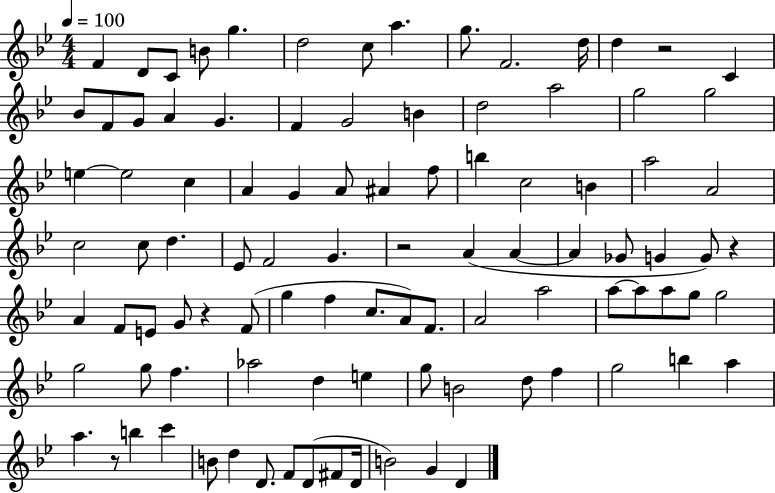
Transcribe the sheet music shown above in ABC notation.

X:1
T:
M:4/4
L:1/8
Q:1/4=100
K:Bb
F2 D C =B g3 | d4 c a3 | g3/2 F6 d/2 | d2 z4 C2 |
B F G A2 G3 | F2 G4 =B2 | d4 a4 | g4 g4 |
=e2- =e4 c2 | A2 G2 A ^A2 f | =b2 c4 =B2 | a4 A4 |
c4 c d3 | E F4 G3 | z4 (A2 A2- | A2 _G =G2 =G) z2 |
A2 F =E G z2 (F | g2 f2 c3/2 A) F3/2 | A4 a4 | a- a a g g4 |
g4 g f3 | _a4 d2 =e2 | g =B4 d f2 | g4 =b2 a2 |
a3 z =b2 c'2 | =B d2 D3/2 F (D ^F D/2 | =B4) G2 D2 |]